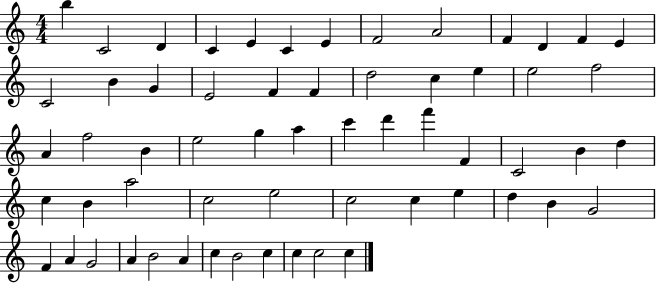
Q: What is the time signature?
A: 4/4